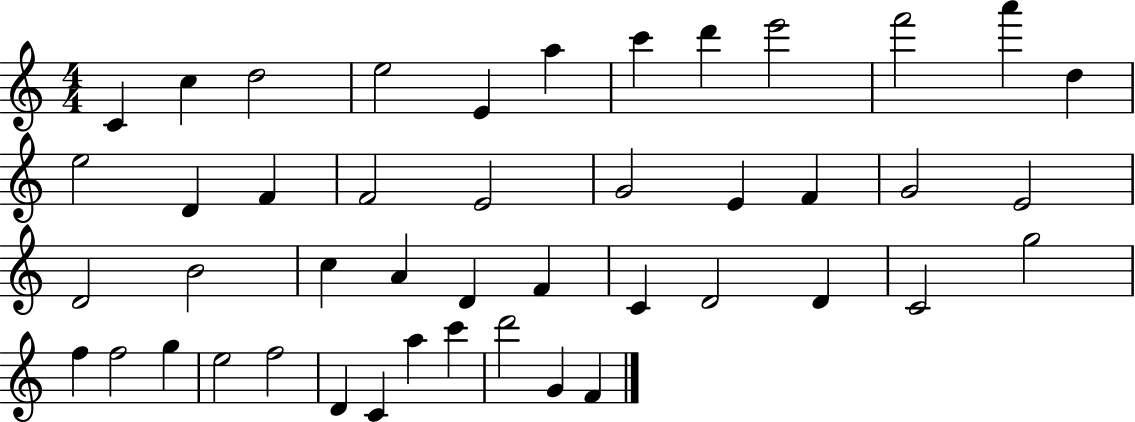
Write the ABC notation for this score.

X:1
T:
M:4/4
L:1/8
K:C
C2 c2 d4 | e4 E2 a2 | c'2 d'2 e'4 | f'4 a'2 d2 |
e4 D2 F2 | F4 E4 | G4 E2 F2 | G4 E4 |
D4 B4 | c2 A2 D2 F2 | C2 D4 D2 | C4 g4 |
f2 f4 g2 | e4 f4 | D2 C2 a2 c'2 | d'4 G2 F2 |]